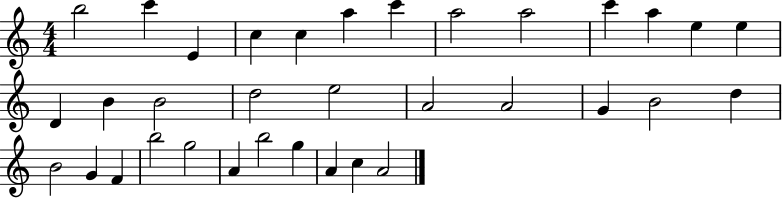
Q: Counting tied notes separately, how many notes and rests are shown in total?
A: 34